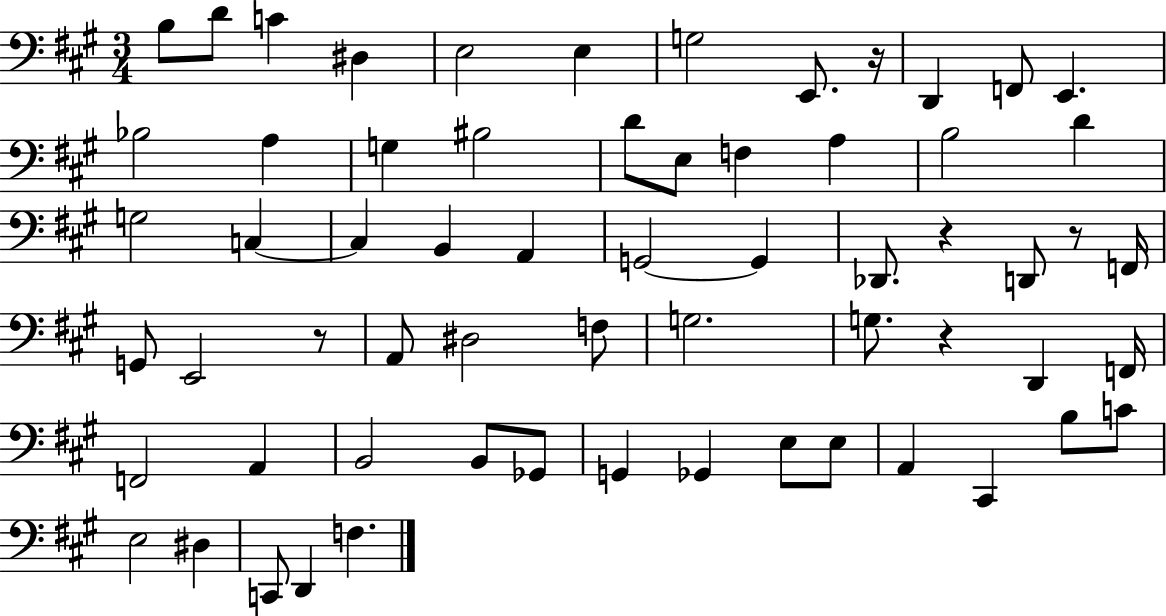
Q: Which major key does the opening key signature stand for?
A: A major